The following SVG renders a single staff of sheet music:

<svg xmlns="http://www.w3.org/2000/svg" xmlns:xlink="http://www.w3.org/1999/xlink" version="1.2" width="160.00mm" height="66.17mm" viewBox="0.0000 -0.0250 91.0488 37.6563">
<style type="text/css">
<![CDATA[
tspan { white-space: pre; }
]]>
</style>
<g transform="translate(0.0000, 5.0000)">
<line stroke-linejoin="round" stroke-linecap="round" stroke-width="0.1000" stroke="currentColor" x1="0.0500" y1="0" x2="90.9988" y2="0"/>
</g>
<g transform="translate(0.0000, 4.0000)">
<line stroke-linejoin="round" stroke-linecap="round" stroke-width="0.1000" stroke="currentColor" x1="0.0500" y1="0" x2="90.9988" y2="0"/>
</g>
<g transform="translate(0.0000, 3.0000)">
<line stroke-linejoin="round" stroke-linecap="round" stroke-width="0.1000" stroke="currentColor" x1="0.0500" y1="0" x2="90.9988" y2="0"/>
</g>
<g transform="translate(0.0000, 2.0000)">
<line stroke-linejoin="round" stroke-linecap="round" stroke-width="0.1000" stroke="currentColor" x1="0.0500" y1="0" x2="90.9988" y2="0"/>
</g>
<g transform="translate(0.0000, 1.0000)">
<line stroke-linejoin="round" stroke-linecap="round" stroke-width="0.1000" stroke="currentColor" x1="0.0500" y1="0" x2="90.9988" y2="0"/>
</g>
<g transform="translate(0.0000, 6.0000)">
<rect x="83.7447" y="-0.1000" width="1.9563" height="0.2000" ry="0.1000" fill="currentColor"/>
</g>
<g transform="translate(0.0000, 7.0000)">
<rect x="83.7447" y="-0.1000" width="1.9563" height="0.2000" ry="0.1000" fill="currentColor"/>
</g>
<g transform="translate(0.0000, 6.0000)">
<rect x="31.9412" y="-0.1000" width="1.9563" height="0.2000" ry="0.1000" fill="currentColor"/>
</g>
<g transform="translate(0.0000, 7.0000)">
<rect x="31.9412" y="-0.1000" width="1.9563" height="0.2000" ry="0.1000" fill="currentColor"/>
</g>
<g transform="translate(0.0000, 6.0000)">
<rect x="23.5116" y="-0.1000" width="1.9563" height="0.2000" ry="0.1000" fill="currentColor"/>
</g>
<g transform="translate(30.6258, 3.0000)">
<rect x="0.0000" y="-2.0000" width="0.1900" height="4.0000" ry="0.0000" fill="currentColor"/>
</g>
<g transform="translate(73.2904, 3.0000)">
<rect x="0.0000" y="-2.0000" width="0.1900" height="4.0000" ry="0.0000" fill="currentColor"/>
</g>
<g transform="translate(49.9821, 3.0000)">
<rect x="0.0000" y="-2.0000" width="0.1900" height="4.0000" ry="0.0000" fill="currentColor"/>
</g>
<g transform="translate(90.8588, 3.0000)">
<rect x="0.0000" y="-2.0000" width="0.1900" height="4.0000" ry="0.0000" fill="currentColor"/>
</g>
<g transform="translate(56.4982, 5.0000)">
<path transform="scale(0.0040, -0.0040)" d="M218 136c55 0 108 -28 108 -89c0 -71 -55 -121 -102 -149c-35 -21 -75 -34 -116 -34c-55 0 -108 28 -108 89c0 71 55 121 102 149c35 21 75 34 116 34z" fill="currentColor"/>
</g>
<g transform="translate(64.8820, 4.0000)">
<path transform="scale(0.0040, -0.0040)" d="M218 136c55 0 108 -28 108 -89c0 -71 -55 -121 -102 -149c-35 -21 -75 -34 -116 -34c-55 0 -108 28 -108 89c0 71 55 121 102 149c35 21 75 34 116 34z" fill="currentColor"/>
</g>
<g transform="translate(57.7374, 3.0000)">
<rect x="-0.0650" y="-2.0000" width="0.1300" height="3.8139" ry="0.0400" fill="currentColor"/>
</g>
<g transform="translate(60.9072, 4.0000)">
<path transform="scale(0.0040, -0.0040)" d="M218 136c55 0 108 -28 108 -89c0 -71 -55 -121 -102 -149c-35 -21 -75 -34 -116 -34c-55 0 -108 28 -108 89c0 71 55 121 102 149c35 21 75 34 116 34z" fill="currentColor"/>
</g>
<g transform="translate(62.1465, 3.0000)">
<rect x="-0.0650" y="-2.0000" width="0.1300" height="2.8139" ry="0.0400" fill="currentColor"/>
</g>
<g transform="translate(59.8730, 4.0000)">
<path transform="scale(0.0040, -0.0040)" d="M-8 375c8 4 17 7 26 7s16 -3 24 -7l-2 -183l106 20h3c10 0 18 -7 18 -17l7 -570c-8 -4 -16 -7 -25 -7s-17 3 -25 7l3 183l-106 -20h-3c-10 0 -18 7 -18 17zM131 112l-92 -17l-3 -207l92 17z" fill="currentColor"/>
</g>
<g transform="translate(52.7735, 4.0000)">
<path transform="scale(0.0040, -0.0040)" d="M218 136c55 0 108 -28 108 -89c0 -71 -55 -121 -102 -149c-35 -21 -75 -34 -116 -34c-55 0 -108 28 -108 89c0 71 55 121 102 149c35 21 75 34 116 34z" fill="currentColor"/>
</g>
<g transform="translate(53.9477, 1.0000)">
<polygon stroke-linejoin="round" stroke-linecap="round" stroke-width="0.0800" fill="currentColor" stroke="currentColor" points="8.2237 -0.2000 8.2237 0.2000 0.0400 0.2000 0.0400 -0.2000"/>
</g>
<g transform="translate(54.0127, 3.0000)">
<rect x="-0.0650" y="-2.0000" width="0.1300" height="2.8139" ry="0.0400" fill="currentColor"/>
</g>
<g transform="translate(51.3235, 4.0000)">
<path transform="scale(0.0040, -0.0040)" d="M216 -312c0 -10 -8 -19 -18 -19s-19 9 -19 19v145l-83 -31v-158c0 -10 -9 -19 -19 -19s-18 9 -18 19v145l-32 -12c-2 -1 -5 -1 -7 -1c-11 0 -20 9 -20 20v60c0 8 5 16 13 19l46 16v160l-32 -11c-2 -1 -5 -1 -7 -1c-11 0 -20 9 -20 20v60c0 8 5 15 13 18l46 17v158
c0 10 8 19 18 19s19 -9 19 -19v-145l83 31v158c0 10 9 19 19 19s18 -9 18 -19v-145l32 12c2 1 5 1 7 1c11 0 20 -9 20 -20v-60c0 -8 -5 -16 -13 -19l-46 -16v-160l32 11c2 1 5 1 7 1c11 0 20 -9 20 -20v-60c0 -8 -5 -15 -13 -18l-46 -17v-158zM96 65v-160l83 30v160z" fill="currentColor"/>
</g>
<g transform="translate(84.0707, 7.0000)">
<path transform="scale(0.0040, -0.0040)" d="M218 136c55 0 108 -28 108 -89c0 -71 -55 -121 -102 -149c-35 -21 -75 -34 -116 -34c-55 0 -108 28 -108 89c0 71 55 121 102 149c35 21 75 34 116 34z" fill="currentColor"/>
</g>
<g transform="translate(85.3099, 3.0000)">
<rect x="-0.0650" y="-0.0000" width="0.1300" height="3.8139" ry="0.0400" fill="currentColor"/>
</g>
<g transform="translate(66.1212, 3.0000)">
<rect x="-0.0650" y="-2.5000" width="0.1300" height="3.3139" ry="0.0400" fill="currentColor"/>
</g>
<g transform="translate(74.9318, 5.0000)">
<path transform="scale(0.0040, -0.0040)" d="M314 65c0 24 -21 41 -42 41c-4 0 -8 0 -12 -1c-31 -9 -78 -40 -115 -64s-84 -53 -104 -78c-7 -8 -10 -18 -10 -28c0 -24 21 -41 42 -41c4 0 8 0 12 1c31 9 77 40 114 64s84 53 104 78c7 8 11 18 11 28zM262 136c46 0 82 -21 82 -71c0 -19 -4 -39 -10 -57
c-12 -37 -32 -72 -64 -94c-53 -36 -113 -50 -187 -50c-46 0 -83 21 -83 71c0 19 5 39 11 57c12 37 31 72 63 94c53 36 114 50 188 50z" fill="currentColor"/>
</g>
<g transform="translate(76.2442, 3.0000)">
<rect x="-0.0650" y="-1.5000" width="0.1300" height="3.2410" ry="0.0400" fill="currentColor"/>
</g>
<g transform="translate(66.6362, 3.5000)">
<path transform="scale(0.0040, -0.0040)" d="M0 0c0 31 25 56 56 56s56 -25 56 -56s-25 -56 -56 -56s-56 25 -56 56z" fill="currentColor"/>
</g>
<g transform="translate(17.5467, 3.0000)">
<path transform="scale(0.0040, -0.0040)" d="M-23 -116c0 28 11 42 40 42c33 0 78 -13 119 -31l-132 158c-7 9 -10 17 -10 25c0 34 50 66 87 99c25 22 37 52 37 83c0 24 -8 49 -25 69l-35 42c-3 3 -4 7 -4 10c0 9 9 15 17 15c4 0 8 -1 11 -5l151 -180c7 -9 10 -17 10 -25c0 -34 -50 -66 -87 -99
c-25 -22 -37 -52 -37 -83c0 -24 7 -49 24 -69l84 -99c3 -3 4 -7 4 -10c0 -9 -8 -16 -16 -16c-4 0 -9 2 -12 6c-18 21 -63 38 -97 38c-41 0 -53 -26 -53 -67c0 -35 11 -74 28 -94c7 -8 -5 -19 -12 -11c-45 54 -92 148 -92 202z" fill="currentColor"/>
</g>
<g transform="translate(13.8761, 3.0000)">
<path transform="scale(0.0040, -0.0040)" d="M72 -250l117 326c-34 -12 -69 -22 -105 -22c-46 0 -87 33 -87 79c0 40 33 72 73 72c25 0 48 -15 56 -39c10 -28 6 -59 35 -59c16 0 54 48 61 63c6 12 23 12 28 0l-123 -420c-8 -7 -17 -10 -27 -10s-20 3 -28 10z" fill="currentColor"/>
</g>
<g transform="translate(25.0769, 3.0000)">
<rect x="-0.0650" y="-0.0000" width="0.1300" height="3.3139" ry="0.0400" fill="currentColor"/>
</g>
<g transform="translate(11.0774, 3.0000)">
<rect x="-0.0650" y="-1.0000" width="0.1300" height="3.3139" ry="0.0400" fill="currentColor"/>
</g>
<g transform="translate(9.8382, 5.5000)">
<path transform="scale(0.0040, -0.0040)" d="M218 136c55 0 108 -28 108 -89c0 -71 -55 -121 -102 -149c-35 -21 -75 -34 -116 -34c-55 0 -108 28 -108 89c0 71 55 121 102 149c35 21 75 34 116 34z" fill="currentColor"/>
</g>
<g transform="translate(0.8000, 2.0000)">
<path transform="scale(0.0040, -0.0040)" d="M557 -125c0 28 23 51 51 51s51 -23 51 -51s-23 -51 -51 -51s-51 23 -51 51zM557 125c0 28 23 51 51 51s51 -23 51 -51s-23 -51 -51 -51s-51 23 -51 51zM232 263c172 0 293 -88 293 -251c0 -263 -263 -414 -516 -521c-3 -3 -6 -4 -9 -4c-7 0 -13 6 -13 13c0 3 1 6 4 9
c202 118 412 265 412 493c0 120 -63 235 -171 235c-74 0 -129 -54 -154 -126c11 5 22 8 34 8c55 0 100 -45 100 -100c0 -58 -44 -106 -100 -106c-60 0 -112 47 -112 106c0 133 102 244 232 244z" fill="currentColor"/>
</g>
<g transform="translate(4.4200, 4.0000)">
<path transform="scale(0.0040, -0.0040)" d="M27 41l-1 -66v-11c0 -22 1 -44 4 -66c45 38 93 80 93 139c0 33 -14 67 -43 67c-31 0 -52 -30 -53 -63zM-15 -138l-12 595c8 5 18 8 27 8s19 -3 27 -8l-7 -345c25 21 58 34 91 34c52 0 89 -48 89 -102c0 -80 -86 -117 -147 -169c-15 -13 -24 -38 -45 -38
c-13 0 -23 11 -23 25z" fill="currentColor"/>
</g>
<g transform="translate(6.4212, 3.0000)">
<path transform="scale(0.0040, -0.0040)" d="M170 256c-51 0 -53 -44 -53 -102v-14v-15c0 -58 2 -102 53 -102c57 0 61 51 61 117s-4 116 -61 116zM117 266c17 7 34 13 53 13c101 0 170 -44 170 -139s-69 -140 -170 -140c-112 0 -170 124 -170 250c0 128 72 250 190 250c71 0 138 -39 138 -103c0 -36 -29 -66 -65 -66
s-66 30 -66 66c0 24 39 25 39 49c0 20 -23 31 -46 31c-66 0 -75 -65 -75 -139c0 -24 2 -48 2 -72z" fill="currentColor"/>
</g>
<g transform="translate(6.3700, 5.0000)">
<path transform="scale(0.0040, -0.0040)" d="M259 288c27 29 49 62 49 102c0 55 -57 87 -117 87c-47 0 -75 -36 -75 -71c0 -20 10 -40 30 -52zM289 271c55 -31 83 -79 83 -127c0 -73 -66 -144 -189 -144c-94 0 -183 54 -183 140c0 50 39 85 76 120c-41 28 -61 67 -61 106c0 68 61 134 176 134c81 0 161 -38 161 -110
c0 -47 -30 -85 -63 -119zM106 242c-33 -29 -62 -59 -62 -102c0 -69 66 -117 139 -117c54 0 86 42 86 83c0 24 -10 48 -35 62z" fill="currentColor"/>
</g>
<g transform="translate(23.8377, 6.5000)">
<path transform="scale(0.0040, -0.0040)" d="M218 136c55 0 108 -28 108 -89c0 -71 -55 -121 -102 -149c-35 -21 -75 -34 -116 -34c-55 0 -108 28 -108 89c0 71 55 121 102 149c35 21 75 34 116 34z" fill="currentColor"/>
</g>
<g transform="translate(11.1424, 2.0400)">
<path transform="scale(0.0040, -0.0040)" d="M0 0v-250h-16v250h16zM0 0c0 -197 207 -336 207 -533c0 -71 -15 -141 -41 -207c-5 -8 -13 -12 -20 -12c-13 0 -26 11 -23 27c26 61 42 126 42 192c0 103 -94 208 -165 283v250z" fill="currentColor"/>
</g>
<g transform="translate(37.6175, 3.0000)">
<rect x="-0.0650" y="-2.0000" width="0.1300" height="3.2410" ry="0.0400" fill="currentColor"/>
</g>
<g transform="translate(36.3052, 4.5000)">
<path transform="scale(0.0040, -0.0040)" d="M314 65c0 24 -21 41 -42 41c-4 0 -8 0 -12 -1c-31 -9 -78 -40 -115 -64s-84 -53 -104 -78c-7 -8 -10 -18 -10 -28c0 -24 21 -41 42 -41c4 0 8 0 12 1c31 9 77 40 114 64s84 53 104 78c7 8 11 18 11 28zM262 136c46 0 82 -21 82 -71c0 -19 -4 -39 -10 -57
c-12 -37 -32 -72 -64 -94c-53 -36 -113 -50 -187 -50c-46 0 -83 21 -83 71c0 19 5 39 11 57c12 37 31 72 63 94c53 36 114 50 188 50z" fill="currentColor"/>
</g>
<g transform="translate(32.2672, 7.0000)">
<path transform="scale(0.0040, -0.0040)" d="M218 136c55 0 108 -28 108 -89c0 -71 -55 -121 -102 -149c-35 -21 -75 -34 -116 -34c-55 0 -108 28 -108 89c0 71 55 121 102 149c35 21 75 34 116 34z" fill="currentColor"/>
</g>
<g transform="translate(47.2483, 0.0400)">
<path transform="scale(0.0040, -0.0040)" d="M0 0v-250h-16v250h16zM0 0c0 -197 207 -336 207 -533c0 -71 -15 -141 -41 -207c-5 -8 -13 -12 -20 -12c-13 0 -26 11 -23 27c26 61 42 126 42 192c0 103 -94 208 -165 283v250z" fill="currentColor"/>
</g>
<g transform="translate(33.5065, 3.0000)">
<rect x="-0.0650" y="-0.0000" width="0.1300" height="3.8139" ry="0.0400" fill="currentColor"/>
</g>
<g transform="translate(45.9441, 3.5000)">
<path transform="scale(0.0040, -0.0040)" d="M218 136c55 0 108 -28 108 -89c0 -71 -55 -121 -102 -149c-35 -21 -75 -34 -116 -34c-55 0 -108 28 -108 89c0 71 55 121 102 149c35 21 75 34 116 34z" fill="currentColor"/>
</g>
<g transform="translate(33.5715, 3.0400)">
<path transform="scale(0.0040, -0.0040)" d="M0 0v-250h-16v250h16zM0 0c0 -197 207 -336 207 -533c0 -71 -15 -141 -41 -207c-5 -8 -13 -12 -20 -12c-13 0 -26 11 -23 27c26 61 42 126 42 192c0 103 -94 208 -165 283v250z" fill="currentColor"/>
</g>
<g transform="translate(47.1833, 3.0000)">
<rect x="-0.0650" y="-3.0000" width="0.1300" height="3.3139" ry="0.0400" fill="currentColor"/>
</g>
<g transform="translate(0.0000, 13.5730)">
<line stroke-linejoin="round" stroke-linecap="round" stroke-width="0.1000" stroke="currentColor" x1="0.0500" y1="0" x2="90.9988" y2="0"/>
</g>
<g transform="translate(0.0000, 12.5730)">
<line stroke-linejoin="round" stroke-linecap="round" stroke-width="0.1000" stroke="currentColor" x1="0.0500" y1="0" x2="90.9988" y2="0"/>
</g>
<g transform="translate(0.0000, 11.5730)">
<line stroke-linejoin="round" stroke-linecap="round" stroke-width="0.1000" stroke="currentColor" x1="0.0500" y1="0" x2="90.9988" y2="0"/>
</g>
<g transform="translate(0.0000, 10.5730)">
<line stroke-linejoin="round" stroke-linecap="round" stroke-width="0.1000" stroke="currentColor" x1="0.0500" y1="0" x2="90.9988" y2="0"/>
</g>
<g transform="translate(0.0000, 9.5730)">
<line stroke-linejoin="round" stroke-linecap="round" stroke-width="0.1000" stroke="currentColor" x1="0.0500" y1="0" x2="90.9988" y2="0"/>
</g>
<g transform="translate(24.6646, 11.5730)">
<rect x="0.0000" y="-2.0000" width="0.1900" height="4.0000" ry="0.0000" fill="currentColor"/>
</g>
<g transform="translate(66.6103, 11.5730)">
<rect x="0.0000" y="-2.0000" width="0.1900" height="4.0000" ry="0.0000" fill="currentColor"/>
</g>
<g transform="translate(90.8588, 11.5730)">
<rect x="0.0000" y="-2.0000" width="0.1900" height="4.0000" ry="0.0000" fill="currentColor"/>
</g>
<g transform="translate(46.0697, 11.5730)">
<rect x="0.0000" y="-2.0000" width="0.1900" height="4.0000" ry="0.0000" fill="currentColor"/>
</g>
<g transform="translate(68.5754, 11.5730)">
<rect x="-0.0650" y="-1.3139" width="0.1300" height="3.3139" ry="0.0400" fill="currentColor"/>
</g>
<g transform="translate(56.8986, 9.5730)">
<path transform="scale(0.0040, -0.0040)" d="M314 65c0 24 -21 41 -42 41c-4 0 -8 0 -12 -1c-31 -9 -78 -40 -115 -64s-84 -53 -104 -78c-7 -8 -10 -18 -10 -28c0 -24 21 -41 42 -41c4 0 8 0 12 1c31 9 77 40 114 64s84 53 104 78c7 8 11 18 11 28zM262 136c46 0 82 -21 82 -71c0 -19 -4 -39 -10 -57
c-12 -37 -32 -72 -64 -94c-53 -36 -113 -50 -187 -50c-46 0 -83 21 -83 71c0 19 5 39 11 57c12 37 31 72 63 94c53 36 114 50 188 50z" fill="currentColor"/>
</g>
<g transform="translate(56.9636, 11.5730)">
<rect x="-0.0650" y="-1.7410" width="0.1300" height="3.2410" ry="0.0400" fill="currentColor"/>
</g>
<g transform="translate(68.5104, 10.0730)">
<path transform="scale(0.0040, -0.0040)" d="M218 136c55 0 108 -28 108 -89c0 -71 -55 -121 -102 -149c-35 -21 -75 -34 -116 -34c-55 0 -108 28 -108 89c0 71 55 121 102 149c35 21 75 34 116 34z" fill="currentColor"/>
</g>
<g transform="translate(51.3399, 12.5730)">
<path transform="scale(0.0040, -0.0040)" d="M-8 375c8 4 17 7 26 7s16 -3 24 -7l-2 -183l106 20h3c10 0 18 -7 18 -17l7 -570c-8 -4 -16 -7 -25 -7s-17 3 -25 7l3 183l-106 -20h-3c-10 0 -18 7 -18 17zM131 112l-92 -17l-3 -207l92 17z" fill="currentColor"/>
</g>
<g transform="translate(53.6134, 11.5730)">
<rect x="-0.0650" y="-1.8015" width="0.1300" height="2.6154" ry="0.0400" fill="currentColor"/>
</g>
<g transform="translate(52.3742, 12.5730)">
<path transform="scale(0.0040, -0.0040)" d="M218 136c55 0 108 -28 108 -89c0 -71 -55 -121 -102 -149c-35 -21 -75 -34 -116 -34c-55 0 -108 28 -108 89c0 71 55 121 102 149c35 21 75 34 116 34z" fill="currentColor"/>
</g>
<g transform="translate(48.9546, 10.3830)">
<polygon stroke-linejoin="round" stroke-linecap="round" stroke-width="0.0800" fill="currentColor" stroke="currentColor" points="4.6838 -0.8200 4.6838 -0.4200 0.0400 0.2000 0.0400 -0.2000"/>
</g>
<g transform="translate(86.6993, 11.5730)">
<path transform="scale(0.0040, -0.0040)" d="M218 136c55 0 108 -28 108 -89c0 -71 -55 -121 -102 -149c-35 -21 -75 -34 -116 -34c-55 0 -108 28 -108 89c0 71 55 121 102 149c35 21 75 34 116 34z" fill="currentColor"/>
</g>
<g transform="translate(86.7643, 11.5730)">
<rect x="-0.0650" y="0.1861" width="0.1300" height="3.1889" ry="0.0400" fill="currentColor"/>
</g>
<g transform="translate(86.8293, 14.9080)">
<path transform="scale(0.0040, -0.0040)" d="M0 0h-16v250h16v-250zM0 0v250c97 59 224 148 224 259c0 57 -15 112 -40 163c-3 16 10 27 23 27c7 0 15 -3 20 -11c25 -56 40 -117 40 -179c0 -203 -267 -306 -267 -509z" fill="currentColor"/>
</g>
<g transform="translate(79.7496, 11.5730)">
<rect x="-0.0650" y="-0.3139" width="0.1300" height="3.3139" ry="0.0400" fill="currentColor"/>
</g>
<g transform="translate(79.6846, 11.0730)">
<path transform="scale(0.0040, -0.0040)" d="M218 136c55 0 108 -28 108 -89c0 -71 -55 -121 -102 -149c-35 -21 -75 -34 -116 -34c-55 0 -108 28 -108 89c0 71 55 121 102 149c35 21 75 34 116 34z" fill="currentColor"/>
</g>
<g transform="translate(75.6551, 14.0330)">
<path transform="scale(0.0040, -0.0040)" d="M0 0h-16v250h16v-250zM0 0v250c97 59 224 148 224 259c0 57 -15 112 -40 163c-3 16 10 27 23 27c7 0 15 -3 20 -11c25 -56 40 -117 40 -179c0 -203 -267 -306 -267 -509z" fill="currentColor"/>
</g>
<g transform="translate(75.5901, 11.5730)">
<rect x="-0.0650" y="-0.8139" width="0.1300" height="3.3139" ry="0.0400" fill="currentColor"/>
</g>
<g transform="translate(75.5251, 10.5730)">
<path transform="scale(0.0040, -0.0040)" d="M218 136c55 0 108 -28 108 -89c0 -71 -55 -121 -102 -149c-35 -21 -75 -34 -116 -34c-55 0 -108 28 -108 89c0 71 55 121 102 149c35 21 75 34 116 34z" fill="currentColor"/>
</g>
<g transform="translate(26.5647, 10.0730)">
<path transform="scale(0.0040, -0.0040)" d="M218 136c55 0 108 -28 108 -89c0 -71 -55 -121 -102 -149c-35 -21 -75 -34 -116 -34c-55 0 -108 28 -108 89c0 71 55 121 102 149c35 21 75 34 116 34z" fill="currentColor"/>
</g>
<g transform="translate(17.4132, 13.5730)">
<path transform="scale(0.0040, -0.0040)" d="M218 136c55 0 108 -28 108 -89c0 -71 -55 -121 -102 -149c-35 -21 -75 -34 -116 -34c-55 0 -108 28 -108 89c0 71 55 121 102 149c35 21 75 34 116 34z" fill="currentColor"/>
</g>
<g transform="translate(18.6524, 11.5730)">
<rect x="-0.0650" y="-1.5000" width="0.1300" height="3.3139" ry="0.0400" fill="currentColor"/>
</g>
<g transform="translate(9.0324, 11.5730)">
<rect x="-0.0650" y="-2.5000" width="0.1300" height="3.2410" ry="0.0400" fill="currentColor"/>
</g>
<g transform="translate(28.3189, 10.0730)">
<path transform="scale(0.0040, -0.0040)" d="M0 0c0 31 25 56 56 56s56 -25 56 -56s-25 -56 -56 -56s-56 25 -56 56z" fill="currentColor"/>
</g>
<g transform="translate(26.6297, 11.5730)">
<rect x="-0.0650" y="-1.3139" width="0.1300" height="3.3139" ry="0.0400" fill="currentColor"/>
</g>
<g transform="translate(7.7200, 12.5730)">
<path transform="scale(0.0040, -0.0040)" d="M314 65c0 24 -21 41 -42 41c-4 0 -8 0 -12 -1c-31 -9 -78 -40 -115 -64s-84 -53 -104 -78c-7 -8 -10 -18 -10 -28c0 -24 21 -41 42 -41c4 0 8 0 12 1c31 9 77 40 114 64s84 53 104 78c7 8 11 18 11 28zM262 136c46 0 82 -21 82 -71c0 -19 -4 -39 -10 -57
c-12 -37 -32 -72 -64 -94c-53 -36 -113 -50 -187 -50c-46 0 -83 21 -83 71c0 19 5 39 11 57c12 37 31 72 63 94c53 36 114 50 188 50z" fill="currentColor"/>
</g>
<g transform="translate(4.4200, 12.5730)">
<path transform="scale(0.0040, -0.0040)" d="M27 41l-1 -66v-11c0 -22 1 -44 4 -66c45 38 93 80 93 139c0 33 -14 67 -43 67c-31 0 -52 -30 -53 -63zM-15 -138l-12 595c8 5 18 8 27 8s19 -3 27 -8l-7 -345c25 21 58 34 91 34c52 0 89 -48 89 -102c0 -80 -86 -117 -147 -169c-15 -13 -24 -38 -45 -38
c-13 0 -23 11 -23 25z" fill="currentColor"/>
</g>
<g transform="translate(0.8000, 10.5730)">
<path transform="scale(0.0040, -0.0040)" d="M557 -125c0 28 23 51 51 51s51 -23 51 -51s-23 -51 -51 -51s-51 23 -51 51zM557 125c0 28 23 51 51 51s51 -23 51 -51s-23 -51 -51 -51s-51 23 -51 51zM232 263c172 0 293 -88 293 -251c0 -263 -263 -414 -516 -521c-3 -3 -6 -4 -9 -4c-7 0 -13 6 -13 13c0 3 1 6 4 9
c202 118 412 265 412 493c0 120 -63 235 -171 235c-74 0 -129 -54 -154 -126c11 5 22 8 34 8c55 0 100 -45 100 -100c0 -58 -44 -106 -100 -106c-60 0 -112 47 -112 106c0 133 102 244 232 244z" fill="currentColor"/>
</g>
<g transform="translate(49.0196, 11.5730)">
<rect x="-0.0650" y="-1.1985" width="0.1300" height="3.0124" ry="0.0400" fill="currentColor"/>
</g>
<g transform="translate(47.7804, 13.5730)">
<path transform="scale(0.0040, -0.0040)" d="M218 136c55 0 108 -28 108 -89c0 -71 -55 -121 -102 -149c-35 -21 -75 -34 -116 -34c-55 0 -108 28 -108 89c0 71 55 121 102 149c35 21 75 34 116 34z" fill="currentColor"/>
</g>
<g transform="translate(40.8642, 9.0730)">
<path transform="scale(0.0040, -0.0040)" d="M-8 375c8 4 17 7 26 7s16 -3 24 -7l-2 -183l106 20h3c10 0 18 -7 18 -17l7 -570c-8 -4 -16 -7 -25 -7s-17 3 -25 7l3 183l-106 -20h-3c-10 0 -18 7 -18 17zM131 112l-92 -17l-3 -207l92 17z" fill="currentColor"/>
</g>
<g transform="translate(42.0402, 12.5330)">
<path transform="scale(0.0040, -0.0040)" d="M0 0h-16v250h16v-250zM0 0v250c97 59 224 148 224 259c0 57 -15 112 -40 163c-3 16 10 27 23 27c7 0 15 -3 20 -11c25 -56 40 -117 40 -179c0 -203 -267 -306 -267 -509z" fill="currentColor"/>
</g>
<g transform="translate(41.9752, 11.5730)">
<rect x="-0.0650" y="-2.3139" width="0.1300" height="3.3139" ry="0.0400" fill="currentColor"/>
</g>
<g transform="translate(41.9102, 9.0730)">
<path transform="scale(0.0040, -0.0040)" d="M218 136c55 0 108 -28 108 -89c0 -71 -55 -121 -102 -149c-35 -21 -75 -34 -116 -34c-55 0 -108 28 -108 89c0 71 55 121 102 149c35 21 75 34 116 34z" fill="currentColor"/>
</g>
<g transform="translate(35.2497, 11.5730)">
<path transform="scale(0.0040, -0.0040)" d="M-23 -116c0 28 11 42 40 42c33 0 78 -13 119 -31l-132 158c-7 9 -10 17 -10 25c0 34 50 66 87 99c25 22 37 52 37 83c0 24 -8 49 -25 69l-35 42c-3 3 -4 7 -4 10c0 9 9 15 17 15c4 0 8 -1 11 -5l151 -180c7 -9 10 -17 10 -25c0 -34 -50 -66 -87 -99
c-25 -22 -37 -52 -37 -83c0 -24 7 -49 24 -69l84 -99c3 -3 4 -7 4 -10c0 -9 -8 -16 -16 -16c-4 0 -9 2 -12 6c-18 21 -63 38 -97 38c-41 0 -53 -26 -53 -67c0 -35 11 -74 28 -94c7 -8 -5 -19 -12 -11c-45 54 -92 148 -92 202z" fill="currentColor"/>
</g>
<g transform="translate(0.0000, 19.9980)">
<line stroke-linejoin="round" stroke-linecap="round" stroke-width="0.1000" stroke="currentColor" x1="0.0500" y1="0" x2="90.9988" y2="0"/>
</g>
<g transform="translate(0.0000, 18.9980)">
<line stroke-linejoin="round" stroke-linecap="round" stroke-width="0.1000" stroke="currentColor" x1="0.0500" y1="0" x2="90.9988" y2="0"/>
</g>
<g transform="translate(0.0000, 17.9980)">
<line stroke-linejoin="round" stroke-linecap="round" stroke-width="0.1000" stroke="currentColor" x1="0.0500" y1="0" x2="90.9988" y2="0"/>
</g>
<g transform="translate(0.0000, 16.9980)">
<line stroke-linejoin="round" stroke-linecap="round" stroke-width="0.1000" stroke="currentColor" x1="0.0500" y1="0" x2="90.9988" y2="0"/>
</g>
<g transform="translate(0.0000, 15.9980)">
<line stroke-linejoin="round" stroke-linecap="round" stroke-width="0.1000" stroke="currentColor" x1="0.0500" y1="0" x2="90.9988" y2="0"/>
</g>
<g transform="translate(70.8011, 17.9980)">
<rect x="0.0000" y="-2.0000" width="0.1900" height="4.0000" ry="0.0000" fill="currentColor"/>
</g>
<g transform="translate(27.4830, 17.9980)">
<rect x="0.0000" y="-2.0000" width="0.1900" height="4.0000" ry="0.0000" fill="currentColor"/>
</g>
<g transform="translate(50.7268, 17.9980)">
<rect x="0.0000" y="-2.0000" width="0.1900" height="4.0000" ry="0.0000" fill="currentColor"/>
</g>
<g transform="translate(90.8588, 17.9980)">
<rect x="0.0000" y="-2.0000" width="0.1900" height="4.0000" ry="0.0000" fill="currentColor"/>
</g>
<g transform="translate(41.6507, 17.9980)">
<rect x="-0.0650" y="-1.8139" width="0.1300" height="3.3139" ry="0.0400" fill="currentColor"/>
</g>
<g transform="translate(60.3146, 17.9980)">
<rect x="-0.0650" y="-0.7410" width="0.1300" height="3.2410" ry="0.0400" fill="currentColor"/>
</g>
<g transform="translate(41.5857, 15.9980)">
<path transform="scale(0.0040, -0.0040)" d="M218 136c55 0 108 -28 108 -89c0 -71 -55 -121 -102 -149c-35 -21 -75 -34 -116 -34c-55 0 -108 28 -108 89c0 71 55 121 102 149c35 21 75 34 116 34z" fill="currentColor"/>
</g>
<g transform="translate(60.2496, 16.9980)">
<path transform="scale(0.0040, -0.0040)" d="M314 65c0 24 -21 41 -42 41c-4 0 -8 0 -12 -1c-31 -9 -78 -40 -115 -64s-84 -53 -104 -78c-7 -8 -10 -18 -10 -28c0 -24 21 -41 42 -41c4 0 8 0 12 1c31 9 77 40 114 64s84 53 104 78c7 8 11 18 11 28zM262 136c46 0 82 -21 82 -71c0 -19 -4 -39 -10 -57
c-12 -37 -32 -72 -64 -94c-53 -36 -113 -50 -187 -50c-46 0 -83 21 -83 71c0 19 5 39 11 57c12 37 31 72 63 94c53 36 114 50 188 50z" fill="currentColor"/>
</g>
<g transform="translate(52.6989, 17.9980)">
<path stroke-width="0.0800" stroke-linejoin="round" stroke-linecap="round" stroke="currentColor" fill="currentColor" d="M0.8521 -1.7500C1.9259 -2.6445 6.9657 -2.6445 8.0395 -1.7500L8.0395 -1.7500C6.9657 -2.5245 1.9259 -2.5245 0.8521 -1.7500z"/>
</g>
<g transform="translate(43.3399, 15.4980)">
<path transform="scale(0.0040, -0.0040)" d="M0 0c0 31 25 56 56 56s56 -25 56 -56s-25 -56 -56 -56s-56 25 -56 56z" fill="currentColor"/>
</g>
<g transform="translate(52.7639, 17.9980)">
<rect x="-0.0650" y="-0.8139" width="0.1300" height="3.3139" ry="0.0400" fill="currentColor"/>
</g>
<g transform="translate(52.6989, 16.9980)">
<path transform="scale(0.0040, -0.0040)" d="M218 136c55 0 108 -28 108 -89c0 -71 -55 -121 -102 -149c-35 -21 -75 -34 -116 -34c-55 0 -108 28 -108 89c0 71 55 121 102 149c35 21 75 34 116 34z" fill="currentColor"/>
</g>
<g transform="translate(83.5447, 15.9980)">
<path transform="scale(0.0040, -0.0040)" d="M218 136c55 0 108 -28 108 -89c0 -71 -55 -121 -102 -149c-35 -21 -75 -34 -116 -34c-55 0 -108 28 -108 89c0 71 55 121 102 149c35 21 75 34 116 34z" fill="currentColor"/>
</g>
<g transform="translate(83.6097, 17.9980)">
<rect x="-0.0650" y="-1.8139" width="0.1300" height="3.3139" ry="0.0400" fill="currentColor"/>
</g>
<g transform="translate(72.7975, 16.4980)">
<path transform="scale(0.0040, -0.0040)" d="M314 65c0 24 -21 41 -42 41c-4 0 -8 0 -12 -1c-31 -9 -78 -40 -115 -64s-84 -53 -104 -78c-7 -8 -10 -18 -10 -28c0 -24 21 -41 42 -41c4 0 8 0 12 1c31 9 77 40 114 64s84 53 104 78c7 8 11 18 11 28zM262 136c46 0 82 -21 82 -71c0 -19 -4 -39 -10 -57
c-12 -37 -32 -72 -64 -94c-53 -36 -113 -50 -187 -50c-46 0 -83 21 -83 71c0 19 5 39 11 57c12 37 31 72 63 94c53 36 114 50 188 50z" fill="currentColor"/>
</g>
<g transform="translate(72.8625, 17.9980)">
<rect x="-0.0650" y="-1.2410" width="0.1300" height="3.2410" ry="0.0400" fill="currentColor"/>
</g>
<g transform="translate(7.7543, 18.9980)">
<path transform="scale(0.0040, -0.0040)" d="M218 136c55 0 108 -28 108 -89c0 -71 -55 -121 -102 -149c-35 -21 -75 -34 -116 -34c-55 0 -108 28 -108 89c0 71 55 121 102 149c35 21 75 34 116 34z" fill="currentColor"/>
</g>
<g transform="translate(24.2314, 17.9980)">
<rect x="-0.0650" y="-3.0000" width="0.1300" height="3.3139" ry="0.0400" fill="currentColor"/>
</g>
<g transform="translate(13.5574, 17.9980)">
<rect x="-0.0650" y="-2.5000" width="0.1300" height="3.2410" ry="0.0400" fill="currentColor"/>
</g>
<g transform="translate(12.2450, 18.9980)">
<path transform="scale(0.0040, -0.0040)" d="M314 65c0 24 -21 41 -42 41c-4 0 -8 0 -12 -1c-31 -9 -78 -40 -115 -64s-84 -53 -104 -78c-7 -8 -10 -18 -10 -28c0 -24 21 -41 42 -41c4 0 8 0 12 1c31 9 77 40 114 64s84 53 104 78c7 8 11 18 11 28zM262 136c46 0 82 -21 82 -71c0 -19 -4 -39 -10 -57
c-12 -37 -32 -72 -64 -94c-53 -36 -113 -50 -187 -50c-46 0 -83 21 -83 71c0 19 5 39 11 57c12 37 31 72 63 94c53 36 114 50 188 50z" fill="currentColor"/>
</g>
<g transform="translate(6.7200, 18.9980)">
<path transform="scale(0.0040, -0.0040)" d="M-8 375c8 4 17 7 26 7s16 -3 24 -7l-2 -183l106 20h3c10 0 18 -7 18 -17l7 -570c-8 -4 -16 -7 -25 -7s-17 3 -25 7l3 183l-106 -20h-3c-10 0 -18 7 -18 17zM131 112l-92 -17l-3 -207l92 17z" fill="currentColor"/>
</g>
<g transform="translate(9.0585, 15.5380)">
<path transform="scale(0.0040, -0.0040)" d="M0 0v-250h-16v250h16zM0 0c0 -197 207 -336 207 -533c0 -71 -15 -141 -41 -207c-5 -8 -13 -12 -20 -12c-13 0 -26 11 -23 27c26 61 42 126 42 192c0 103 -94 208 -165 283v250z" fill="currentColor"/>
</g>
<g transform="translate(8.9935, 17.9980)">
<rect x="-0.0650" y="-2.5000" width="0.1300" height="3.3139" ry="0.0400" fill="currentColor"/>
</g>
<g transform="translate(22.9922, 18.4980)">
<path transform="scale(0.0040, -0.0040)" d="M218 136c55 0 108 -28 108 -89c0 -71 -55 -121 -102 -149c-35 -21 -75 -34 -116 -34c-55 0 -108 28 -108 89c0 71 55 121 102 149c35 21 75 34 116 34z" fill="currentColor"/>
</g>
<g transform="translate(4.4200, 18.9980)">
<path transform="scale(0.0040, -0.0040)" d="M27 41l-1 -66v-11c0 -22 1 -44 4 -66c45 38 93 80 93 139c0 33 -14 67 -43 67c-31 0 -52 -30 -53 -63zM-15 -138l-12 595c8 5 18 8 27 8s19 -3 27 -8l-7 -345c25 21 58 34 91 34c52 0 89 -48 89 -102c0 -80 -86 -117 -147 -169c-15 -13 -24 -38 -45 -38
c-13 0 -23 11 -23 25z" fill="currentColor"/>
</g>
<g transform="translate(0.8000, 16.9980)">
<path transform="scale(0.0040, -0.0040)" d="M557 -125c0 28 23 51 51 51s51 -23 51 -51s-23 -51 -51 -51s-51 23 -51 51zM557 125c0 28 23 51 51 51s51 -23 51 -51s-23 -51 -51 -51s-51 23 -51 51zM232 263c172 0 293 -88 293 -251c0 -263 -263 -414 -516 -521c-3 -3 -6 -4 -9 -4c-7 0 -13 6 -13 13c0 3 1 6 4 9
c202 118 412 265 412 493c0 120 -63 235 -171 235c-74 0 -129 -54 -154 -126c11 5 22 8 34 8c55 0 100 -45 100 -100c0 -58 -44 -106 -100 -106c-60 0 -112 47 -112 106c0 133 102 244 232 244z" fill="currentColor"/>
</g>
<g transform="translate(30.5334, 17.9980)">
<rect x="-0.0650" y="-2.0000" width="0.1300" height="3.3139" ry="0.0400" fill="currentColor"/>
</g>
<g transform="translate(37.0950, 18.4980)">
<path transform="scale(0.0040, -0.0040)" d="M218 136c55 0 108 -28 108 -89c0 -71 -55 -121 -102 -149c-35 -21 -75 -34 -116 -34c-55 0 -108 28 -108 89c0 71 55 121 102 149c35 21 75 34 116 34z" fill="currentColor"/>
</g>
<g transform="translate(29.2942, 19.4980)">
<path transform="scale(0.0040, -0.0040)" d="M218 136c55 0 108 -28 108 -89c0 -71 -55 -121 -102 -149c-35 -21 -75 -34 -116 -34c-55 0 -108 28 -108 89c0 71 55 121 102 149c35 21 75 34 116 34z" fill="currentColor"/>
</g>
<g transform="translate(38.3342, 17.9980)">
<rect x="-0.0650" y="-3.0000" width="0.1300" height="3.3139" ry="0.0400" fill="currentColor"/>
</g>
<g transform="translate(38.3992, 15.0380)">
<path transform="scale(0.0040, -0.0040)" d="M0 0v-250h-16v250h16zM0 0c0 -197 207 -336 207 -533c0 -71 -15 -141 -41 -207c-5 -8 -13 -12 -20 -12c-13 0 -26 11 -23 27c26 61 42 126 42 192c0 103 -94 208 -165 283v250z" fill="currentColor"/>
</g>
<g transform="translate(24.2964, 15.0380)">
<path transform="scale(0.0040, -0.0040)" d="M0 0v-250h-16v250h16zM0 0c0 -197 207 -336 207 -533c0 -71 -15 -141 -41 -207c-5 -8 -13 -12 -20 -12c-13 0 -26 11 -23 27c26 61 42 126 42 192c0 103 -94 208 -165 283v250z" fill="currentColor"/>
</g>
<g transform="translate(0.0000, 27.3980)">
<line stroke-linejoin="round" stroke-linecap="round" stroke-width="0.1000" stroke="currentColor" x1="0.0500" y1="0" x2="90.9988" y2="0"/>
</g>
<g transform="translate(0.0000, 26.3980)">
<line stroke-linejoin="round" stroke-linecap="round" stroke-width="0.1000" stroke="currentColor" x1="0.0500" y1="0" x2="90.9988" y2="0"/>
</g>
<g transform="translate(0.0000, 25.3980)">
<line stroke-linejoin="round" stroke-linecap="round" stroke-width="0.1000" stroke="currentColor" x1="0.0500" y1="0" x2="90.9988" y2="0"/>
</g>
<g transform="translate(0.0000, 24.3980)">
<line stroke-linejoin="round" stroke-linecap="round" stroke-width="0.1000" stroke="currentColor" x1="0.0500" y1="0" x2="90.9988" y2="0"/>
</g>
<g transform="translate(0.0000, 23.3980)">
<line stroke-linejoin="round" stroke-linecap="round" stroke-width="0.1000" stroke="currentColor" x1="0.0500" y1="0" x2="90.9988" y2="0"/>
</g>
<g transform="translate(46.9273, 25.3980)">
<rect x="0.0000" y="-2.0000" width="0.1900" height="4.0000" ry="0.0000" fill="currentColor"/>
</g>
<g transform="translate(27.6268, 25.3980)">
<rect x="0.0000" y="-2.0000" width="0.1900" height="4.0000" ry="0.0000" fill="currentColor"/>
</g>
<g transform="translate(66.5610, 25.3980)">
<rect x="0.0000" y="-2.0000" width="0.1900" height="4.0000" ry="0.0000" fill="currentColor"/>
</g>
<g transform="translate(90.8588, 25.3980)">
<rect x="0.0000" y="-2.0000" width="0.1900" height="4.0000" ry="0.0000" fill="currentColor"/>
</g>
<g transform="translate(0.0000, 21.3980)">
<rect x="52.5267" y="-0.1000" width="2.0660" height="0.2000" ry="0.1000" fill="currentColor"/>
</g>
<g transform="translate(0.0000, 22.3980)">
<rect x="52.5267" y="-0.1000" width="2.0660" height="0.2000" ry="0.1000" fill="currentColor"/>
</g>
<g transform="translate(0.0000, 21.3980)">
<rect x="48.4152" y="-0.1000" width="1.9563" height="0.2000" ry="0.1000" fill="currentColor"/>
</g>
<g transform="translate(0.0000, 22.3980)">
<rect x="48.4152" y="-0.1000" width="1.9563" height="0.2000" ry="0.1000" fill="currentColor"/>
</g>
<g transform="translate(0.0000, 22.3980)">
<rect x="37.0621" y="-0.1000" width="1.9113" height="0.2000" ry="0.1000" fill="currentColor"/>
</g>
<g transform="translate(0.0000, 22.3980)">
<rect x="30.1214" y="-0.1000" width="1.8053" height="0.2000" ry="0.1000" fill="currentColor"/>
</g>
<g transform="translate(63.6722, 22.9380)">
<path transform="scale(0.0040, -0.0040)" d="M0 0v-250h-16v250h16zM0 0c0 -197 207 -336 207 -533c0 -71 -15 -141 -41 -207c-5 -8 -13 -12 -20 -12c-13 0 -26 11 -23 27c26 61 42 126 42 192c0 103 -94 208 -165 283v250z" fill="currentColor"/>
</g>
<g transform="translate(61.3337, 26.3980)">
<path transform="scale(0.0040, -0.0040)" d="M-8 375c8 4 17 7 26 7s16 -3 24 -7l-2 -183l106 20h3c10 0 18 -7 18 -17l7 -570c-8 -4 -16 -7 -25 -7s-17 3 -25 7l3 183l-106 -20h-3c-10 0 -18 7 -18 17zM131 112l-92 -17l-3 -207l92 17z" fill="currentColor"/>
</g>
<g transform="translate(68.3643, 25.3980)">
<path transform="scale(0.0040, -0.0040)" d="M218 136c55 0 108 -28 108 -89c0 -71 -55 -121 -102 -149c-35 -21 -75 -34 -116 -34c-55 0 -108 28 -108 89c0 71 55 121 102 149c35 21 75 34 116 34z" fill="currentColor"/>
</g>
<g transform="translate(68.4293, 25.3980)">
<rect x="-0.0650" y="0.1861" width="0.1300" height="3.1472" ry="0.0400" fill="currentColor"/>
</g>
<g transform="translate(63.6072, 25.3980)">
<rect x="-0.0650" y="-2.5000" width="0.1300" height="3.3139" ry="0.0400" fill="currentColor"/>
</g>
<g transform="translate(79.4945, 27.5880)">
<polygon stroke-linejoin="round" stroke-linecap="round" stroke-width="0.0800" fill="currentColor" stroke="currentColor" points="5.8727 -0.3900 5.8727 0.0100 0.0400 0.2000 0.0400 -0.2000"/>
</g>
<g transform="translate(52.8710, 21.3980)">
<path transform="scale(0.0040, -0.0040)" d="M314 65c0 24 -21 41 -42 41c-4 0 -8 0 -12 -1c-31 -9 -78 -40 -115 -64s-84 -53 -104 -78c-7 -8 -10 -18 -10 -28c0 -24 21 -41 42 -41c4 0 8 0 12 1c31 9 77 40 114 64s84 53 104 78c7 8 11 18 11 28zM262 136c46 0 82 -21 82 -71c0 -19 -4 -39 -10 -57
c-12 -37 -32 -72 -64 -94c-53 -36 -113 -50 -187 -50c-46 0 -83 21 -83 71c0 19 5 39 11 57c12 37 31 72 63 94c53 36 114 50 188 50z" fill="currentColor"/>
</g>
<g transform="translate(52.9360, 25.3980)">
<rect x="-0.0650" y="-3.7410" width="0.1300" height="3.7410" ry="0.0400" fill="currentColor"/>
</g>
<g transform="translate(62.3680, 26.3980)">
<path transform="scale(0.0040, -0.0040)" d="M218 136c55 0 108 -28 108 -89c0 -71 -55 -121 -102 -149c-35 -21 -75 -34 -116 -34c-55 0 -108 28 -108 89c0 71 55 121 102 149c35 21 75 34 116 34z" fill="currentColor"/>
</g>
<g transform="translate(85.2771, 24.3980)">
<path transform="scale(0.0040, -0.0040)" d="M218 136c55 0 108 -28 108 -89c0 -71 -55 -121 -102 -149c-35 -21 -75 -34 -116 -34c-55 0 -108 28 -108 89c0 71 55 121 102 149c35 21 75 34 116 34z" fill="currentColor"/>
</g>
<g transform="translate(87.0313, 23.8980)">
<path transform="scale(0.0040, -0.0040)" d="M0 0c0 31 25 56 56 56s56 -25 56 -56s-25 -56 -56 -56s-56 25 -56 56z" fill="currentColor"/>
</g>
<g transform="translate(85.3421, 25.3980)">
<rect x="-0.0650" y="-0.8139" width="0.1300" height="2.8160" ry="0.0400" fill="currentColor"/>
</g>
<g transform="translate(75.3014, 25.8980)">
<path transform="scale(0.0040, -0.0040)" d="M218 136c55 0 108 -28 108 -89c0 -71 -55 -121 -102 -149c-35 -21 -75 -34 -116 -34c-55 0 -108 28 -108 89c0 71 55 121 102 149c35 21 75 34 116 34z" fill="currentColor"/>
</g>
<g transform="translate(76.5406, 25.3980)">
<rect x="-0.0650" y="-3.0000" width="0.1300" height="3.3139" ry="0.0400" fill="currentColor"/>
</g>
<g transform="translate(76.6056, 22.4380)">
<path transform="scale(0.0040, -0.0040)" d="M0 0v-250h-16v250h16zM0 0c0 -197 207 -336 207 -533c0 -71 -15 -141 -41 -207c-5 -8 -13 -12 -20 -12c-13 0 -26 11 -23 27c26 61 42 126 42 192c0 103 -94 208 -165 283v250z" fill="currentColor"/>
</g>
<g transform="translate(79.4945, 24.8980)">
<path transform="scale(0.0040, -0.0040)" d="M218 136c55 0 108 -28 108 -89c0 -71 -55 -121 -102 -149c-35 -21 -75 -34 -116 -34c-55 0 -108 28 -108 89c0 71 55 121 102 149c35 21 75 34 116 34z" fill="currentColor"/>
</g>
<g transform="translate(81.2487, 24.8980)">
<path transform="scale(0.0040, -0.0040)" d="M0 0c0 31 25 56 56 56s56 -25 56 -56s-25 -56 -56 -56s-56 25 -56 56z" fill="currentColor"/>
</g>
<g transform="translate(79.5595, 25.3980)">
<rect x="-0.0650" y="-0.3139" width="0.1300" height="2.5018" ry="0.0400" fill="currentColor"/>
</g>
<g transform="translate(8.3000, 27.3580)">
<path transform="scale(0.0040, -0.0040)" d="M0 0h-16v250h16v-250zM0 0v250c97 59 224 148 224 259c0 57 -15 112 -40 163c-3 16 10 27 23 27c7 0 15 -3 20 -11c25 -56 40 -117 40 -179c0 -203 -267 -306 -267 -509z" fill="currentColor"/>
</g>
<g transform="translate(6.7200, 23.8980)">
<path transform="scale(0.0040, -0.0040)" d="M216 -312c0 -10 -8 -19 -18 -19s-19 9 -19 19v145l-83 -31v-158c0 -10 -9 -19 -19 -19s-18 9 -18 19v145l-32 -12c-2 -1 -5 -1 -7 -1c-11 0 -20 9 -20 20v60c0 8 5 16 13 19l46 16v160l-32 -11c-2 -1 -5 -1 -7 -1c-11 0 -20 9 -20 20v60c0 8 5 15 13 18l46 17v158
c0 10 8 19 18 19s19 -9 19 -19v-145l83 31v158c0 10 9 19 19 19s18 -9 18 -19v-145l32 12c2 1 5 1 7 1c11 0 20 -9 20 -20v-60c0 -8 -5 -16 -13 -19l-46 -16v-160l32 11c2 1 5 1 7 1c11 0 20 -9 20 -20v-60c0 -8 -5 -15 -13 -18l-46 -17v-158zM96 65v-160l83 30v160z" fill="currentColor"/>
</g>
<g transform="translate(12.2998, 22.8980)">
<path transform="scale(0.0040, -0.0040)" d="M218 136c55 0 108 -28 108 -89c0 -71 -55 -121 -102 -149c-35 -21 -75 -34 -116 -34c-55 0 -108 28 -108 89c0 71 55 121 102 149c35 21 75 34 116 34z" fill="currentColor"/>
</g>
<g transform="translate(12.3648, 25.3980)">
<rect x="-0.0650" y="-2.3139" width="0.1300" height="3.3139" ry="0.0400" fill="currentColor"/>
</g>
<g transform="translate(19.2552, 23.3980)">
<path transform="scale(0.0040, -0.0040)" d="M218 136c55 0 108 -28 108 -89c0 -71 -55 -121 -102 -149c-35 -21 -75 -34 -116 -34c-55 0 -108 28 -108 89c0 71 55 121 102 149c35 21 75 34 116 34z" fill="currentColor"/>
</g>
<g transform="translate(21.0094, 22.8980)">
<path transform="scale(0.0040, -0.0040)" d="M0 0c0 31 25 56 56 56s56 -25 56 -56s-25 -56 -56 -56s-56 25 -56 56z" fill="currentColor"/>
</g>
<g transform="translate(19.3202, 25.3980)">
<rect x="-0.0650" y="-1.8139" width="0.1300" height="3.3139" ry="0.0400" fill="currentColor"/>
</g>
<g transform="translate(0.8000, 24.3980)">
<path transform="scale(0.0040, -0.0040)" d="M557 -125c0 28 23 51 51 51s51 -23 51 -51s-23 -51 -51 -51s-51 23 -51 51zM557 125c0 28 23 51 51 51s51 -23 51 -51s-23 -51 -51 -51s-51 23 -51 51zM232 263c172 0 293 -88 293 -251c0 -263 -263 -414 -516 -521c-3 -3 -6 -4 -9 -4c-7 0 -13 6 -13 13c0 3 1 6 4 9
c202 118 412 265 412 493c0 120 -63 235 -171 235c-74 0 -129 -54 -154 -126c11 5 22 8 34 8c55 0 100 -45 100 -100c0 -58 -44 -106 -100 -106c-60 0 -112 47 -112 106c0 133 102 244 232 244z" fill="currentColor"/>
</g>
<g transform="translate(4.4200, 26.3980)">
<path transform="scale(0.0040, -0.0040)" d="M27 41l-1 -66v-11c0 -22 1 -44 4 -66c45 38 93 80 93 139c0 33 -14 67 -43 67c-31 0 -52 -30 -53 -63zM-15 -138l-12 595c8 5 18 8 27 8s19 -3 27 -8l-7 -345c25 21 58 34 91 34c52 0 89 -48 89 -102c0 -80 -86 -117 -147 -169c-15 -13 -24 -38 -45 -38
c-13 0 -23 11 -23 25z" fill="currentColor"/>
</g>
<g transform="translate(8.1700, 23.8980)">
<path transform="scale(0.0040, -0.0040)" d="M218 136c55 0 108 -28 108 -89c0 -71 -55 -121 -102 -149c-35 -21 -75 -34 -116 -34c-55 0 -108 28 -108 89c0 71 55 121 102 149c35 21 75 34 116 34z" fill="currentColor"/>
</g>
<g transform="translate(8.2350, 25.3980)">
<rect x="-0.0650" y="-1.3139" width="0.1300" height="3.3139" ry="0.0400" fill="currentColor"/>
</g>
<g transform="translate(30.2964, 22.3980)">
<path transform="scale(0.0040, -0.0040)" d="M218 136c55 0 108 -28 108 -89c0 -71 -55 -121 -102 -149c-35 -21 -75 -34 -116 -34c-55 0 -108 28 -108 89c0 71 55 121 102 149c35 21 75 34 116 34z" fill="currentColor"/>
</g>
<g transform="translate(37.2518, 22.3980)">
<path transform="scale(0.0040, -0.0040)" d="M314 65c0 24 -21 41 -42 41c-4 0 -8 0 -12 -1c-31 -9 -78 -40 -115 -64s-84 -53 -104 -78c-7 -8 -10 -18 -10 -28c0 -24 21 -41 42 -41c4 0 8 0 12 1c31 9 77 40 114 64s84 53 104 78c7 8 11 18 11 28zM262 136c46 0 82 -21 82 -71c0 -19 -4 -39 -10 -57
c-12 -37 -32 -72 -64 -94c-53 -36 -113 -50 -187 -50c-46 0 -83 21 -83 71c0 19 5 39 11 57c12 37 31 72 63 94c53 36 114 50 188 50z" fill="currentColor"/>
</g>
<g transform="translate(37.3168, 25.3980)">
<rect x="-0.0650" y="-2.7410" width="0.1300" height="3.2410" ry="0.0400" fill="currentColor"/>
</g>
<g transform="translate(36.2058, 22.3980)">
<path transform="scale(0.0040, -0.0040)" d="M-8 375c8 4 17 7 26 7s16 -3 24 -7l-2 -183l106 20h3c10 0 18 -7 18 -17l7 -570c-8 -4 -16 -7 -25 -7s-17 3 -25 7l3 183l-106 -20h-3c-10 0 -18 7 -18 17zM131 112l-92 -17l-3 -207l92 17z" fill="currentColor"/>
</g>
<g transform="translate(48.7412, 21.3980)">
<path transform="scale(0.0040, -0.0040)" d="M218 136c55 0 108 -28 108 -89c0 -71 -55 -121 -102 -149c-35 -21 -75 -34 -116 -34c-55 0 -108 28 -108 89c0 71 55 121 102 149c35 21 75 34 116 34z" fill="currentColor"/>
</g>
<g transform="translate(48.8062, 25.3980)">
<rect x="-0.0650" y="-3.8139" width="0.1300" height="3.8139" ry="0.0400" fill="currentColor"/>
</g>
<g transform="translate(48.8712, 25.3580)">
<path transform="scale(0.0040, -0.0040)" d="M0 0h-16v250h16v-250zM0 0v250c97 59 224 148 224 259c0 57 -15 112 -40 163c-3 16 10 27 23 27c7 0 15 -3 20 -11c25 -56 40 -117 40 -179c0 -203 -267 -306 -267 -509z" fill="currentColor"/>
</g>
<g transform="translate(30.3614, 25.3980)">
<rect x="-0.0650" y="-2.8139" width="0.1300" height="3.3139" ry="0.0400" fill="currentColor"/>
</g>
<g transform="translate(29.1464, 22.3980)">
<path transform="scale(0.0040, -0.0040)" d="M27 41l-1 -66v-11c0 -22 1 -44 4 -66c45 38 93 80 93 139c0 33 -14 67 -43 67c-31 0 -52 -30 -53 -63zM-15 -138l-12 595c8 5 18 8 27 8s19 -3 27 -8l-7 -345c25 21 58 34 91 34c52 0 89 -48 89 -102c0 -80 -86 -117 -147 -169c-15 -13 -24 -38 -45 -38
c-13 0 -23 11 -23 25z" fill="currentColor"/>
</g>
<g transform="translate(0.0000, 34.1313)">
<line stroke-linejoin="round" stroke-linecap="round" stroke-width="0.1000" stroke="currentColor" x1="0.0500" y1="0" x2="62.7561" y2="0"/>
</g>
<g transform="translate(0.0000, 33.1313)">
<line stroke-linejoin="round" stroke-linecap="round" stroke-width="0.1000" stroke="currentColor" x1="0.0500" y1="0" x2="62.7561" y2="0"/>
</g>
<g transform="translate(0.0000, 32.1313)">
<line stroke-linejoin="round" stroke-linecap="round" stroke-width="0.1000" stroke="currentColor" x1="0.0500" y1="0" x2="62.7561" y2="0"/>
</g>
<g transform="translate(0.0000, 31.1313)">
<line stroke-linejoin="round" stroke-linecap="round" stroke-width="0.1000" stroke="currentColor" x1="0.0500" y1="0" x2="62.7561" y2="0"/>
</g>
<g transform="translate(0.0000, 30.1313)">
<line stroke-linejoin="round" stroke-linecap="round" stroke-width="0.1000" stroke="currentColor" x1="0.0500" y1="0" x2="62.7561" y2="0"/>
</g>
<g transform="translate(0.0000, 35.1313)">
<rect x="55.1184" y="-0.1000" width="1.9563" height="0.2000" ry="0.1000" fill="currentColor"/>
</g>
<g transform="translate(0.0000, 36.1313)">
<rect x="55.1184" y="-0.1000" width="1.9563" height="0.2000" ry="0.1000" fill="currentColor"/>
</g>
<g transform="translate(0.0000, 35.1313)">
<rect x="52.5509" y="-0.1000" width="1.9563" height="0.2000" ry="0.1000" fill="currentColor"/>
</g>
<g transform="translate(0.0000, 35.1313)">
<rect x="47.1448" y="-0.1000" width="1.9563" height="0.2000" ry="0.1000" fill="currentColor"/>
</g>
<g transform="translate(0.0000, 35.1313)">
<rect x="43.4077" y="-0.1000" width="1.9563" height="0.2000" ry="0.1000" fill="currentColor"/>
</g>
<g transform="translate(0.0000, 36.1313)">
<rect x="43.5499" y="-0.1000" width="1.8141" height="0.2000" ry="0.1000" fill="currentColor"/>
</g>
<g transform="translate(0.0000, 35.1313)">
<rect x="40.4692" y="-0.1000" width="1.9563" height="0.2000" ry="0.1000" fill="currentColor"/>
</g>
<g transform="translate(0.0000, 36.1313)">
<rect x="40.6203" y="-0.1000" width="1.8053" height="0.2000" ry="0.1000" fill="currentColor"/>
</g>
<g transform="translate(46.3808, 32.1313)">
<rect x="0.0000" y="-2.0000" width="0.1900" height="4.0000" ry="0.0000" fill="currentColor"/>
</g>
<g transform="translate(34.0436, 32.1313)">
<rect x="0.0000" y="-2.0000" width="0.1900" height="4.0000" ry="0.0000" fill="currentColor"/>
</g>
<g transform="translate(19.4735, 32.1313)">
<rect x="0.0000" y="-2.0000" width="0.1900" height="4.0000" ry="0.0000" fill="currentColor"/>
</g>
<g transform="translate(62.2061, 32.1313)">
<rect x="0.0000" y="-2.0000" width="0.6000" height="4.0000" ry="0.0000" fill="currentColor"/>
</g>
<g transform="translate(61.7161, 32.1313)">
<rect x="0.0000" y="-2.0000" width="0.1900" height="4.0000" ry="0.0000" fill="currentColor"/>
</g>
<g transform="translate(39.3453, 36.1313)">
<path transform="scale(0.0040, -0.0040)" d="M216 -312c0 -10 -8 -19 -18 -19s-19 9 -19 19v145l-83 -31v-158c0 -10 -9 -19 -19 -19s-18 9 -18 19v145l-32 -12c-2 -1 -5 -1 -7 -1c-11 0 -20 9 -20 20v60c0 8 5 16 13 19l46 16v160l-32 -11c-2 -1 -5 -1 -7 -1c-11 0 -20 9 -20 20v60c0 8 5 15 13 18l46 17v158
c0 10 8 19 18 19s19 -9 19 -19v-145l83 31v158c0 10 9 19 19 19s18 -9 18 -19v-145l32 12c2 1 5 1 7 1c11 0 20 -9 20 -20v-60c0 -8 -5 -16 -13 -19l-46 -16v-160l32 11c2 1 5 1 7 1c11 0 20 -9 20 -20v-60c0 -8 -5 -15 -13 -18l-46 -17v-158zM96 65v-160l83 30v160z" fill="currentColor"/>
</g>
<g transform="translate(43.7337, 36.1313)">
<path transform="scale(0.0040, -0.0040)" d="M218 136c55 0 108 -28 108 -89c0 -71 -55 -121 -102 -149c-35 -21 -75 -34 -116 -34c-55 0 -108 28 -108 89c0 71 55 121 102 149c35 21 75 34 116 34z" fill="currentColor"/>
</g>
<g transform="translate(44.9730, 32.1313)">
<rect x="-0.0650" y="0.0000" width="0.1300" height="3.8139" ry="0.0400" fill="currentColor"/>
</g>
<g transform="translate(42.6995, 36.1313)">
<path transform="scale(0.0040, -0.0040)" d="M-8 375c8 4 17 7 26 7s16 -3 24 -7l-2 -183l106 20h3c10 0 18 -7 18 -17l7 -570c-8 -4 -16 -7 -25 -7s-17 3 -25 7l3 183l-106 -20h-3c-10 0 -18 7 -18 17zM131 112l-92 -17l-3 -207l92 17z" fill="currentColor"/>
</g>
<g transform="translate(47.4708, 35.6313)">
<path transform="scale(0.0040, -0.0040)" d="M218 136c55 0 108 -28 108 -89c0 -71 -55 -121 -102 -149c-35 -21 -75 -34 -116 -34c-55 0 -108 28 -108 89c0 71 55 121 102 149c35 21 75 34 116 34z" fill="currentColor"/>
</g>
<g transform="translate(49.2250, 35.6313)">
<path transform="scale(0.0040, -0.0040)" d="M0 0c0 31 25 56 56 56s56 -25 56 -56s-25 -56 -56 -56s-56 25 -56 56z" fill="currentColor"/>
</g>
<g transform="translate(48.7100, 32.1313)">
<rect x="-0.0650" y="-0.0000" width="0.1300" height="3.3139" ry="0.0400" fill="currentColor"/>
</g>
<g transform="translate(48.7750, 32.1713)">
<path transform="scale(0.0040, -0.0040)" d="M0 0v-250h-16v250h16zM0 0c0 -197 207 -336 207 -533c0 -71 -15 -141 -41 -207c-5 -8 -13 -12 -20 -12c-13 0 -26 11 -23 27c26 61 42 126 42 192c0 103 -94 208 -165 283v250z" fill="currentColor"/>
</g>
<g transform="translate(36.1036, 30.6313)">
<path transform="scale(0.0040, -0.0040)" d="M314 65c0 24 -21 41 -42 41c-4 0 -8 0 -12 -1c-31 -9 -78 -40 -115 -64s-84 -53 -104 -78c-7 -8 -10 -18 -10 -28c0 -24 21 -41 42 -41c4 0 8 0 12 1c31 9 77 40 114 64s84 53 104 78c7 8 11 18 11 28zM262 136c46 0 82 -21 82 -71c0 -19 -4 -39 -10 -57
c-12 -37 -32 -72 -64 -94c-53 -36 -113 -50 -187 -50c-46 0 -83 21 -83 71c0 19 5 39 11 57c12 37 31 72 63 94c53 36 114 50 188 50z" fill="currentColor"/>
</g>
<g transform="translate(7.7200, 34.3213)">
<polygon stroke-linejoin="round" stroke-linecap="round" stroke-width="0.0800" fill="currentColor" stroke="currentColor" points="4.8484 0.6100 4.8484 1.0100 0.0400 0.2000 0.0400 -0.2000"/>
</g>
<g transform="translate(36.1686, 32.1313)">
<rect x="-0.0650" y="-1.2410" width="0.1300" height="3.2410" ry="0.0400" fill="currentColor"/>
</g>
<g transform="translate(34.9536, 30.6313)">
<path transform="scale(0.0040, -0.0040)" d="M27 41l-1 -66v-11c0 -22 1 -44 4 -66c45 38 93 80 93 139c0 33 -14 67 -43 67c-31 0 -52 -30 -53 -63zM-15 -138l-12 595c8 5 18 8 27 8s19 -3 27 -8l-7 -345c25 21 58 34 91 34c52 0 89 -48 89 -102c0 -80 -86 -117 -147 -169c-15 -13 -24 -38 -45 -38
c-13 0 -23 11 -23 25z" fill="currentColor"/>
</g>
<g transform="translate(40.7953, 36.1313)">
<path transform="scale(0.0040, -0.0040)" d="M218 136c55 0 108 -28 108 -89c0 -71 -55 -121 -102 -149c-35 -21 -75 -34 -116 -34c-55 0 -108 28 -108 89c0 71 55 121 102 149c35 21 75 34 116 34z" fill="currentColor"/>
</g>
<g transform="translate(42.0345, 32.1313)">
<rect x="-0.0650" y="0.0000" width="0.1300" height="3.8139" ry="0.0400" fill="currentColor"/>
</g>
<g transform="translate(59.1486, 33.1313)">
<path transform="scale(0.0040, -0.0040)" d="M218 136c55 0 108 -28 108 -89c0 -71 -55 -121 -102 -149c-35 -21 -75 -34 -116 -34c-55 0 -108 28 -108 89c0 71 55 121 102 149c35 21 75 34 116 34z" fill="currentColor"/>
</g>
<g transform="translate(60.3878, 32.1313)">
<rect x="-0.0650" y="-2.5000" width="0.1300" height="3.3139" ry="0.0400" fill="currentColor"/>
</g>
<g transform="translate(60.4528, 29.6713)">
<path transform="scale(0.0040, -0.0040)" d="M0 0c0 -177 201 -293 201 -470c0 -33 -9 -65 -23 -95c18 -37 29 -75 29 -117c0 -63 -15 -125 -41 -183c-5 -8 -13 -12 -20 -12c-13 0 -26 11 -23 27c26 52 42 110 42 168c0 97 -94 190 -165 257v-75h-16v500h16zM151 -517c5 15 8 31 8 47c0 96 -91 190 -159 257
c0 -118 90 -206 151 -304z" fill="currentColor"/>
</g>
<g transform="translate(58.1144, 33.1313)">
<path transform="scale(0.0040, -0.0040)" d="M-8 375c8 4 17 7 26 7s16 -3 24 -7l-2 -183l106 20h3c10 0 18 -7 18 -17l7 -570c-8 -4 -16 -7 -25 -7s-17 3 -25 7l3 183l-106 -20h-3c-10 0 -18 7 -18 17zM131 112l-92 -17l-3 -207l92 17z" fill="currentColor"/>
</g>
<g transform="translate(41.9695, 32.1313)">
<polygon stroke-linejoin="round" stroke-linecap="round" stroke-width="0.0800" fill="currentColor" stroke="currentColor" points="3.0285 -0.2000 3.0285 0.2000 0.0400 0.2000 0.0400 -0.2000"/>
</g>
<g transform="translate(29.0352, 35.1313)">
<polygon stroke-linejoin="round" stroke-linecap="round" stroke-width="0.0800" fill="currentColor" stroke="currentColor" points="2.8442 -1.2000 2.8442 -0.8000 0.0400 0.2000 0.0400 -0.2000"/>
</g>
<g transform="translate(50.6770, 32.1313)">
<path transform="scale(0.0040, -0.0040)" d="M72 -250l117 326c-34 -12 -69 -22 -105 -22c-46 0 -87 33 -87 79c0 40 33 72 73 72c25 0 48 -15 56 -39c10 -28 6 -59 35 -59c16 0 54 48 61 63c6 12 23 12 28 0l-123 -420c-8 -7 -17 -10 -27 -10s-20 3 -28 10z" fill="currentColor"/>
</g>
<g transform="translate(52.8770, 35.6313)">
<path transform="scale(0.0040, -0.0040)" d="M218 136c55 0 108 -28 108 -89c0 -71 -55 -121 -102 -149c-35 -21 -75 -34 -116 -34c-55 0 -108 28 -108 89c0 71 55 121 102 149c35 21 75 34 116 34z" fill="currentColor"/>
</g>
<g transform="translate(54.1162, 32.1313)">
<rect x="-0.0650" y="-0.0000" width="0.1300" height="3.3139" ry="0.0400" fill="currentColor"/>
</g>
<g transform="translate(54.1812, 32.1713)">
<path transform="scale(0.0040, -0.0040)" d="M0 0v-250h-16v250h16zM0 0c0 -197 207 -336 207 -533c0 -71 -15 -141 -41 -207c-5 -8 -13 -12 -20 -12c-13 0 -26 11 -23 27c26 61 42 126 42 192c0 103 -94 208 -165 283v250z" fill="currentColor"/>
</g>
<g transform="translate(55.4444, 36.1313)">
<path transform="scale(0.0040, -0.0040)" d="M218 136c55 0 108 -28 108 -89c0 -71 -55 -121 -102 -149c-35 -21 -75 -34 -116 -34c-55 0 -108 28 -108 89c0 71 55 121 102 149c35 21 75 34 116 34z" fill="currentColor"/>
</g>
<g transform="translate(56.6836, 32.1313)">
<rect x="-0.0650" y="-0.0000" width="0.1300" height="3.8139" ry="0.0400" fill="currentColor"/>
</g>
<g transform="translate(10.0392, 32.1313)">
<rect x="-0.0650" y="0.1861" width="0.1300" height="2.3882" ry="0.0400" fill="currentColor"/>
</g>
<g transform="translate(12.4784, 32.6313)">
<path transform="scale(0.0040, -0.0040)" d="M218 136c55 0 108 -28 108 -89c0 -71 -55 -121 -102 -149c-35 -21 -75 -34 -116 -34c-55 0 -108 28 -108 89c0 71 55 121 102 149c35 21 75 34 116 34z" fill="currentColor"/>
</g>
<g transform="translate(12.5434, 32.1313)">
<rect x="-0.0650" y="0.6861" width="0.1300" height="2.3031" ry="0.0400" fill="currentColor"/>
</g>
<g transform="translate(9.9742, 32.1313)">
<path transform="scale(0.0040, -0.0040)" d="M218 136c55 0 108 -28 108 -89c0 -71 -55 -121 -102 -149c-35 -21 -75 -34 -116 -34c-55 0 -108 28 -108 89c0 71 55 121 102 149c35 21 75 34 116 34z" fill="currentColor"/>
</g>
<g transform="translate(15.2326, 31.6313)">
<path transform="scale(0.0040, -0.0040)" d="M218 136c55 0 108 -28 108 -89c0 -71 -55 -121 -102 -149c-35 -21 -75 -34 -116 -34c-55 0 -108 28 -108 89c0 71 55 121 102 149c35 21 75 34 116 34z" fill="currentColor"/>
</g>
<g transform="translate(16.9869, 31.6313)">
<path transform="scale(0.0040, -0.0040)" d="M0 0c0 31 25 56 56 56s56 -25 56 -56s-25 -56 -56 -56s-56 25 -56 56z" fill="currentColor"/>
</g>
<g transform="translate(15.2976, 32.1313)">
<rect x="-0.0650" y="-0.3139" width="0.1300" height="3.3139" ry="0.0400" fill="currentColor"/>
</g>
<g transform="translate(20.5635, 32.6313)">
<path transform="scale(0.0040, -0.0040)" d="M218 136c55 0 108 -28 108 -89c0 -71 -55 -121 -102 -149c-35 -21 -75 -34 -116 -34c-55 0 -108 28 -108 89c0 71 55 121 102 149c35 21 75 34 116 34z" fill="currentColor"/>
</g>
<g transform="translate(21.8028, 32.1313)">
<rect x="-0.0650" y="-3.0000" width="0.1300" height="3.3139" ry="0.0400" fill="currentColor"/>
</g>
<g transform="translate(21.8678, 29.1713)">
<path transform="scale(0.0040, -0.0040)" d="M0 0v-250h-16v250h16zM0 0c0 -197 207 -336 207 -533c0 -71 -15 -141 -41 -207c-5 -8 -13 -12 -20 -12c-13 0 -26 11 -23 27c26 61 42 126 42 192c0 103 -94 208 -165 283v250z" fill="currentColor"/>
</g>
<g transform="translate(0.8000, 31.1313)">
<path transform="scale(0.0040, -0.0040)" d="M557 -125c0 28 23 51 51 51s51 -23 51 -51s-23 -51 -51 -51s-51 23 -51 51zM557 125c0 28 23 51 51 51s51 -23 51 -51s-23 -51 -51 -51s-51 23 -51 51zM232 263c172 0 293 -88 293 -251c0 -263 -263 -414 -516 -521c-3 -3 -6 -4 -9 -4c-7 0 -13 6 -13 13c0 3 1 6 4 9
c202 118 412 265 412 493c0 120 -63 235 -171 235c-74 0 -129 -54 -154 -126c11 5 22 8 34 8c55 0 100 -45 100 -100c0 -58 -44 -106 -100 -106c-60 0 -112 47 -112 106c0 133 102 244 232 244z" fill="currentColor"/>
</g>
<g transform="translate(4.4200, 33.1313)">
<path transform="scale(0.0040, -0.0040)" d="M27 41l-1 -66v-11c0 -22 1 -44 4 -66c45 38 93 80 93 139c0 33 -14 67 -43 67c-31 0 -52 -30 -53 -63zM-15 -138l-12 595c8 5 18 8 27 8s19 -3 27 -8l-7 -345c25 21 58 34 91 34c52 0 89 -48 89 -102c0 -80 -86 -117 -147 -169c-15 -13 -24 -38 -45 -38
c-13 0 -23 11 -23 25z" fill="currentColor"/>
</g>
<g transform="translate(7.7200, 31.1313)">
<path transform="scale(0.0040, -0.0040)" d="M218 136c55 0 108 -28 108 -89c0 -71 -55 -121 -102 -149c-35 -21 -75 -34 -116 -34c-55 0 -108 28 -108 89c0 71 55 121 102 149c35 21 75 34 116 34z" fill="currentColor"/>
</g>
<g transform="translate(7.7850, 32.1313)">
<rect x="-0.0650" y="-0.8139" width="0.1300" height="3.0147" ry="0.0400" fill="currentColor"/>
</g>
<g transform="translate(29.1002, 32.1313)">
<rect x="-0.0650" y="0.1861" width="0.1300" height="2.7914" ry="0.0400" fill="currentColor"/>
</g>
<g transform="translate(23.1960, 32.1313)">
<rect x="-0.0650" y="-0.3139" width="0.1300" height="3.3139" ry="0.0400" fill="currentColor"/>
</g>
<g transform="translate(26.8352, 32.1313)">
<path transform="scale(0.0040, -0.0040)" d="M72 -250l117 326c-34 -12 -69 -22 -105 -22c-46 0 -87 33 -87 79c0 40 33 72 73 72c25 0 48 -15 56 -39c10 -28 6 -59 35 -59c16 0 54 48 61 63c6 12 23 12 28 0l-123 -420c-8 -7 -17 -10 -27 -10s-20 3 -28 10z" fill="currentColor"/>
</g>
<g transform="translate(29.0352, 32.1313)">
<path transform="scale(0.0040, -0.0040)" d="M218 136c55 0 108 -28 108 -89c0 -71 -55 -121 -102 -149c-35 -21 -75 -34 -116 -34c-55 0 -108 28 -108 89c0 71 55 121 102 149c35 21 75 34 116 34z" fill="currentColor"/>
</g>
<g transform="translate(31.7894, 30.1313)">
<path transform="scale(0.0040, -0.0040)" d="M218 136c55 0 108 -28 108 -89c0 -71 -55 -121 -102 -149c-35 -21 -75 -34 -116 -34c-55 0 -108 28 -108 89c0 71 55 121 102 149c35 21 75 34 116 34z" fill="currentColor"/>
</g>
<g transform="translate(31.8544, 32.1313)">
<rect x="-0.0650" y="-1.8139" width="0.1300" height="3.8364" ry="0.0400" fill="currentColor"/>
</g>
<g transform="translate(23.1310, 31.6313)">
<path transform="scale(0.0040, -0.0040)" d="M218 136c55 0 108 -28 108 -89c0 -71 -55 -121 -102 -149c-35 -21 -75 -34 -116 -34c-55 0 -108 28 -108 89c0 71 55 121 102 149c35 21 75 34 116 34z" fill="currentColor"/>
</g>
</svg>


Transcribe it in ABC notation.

X:1
T:
M:6/8
L:1/8
K:F clef=bass
F,, z z2 D,,2 | C,, A,,4 C, | ^B,, G,, =B,, =B,,3 | G,,4 C,,2 |
B,,4 G,,2 | G,3 z2 =B, | G,, =B,, A,4 | G,2 F, E,2 D, |
=B,, =B,,4 C, | A,,2 C, A,3 | F,2- F,4 | G,4 A,2 |
^G, B,2 A,3 | _C2 =C4 | E E4 =B,, | D,2 C, E,3/2 F,3/2 |
F, D, C, E,3 | C, E,2 z D, A, | _G,4 ^C,, =C,, | D,,3/2 z D,, C,,2 =B,,/2 |]